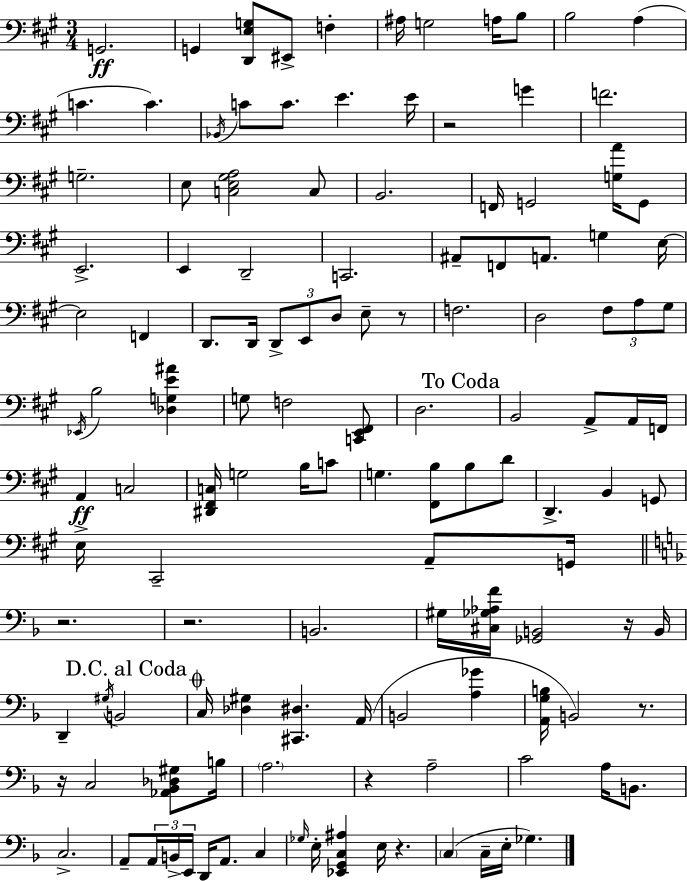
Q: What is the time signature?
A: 3/4